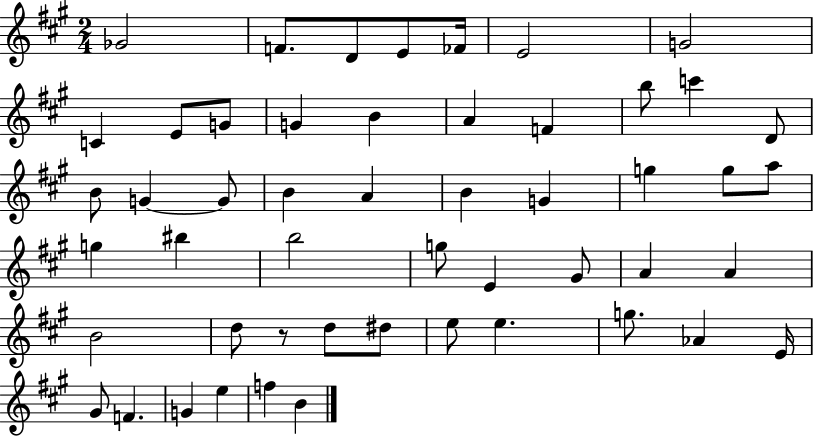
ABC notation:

X:1
T:
M:2/4
L:1/8
K:A
_G4 | =F3/2 D E _F/2 | E4 | =G4 |
=C2 E =G | =G2 B2 | A2 =F2 | b =c'2 D |
B =G2- =G | B2 A2 | B2 =G2 | =g2 =g a |
=g2 ^b2 | b4 | =g E2 ^G | A2 A2 |
B4 | d z d ^d | e e3 | =g3/2 _A2 E/2 |
G =F3 | =G2 e2 | =f2 B2 |]